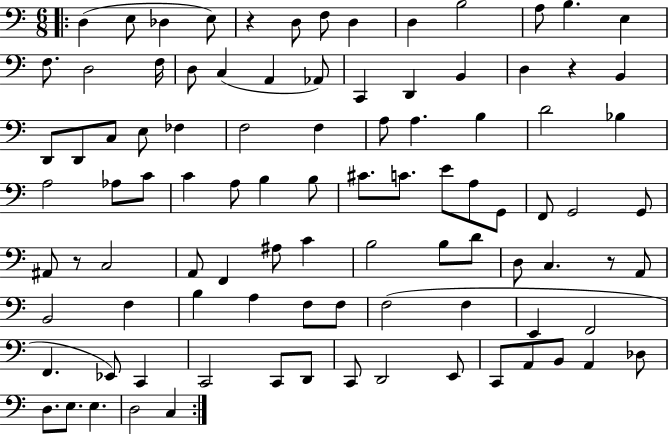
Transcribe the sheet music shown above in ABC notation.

X:1
T:
M:6/8
L:1/8
K:C clef=bass
|: (D,2 E, _D,2 E,) | z2 D, F, D,2 | D,2 B,4 | A, B,3 E,2 |
F,3/2 D,4 F,/2 | D, (C,2 A,,2 _A,,) | C,,2 D,,2 B,,2 | D,2 z2 B,,2 |
D,, D,, C, E, _F,2 | F,4 F,2 | A, A,3 B,2 | D4 _B,2 |
A,4 _A, C | C2 A, B,2 B, | ^C3/2 =C3/2 E A, G,, | F,, G,,4 G,, |
^A,, z C,4 | A,, F,,2 ^A, C2 | B,4 B, D | D, C,3 z A,, |
B,,4 F,2 | B,2 A,2 F, F, | (F,4 F,2 | E,,2 F,,4 |
F,,3 _E,,) C,,2 | C,,4 C,, D,, | C,, D,,4 E,, | C,, A,, B,, A,,2 _D, |
D,3/2 E,3/2 E,3 | D,4 C,2 :|